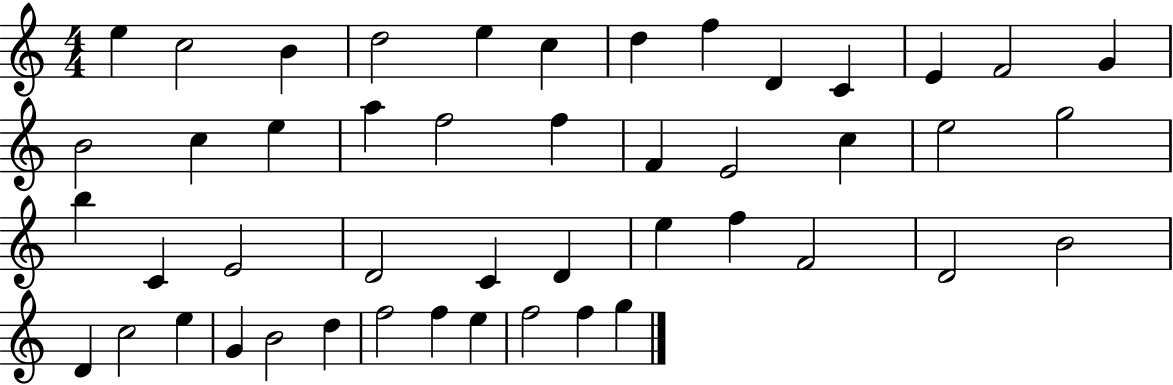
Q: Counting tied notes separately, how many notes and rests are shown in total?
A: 47